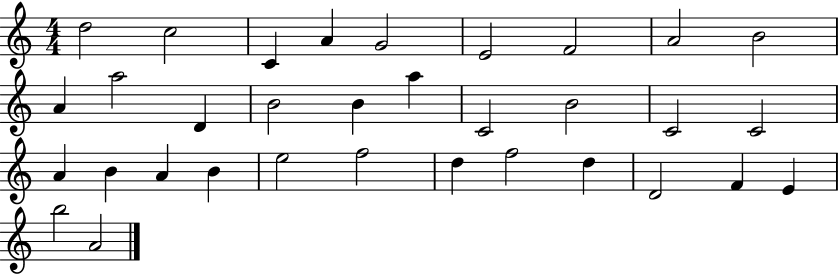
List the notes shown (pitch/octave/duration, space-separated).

D5/h C5/h C4/q A4/q G4/h E4/h F4/h A4/h B4/h A4/q A5/h D4/q B4/h B4/q A5/q C4/h B4/h C4/h C4/h A4/q B4/q A4/q B4/q E5/h F5/h D5/q F5/h D5/q D4/h F4/q E4/q B5/h A4/h